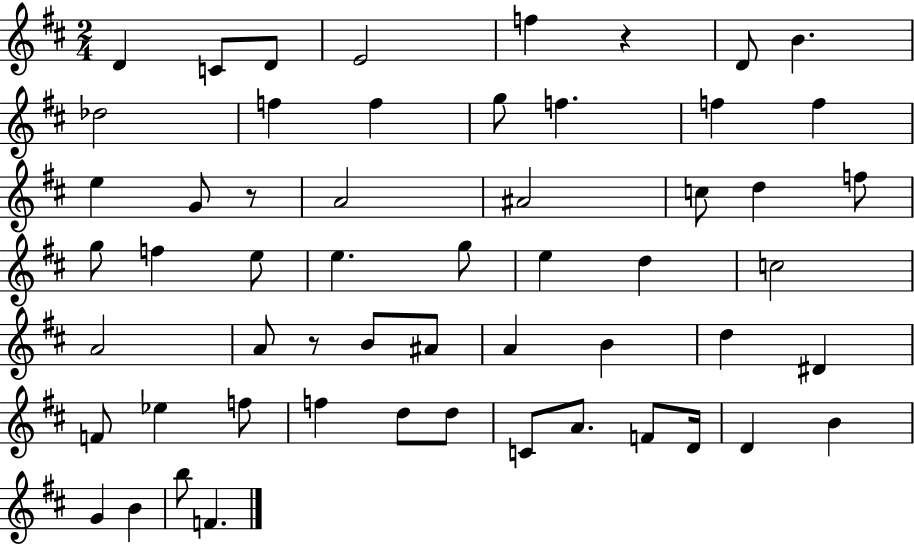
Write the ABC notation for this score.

X:1
T:
M:2/4
L:1/8
K:D
D2 =C D | E4 | =f2 z2 | D B3 |
_d4 | =f2 =f2 | g =f3 | =f2 =f2 |
e2 G z | A4 | ^A4 | =c d2 =f |
g =f2 e | e3 g | e2 d2 | =c4 |
A4 | A z B ^A | A2 B2 | d2 ^D2 |
=F _e2 =f | =f2 d d | =C A3/2 =F D/2 | D2 B2 |
G2 B2 | b =F3 |]